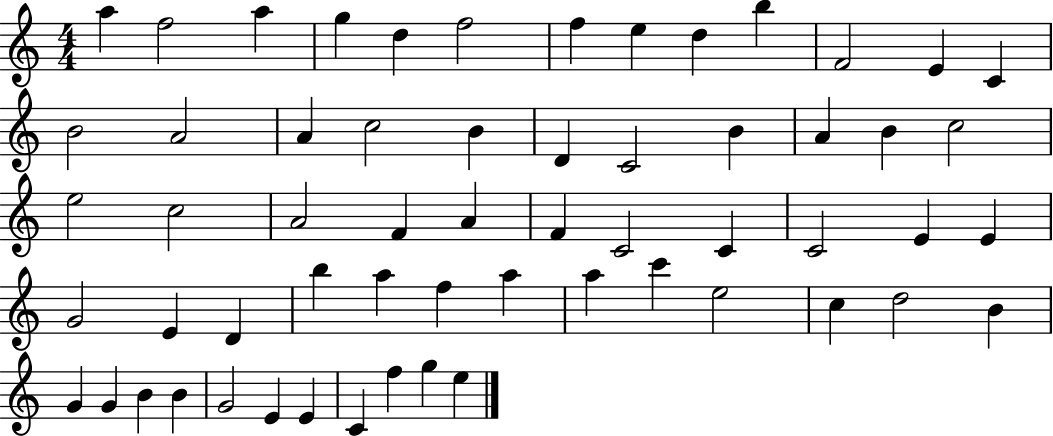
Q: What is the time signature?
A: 4/4